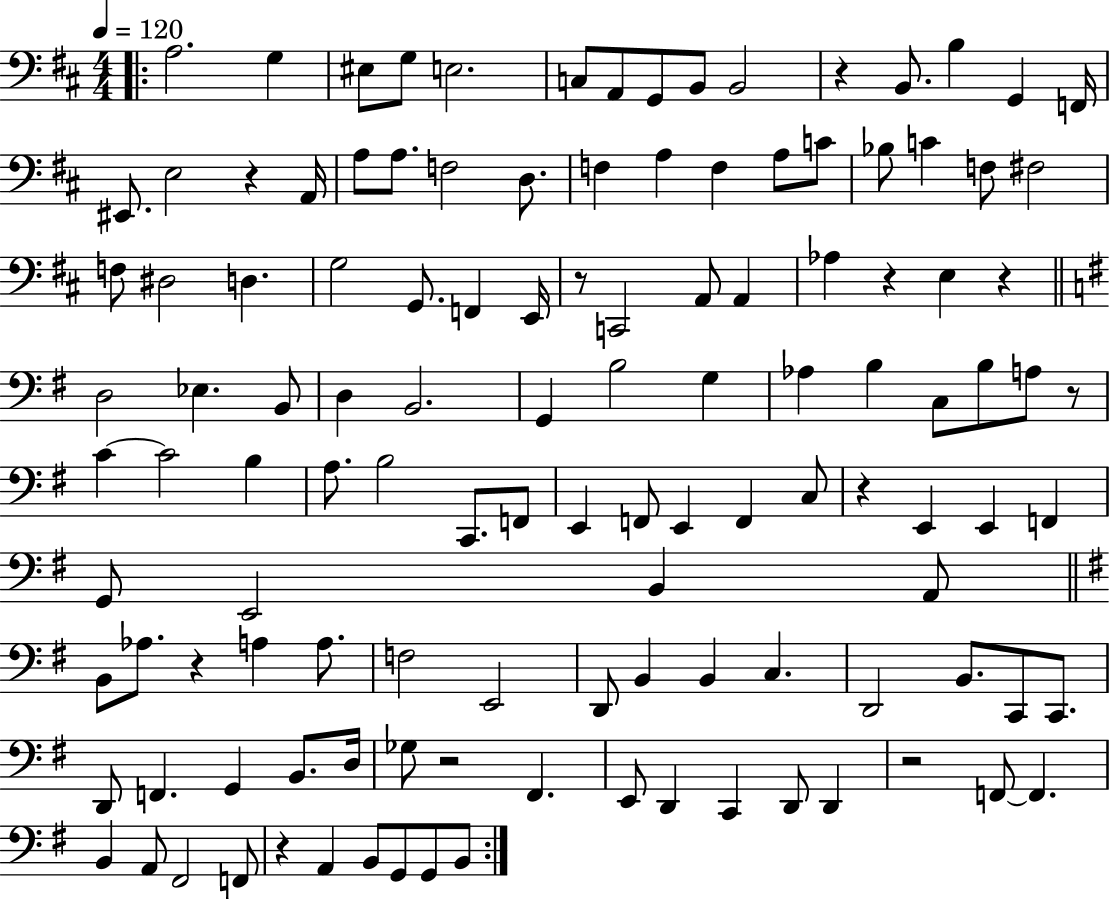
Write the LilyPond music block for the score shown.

{
  \clef bass
  \numericTimeSignature
  \time 4/4
  \key d \major
  \tempo 4 = 120
  \repeat volta 2 { \bar ".|:" a2. g4 | eis8 g8 e2. | c8 a,8 g,8 b,8 b,2 | r4 b,8. b4 g,4 f,16 | \break eis,8. e2 r4 a,16 | a8 a8. f2 d8. | f4 a4 f4 a8 c'8 | bes8 c'4 f8 fis2 | \break f8 dis2 d4. | g2 g,8. f,4 e,16 | r8 c,2 a,8 a,4 | aes4 r4 e4 r4 | \break \bar "||" \break \key g \major d2 ees4. b,8 | d4 b,2. | g,4 b2 g4 | aes4 b4 c8 b8 a8 r8 | \break c'4~ c'2 b4 | a8. b2 c,8. f,8 | e,4 f,8 e,4 f,4 c8 | r4 e,4 e,4 f,4 | \break g,8 e,2 b,4 a,8 | \bar "||" \break \key g \major b,8 aes8. r4 a4 a8. | f2 e,2 | d,8 b,4 b,4 c4. | d,2 b,8. c,8 c,8. | \break d,8 f,4. g,4 b,8. d16 | ges8 r2 fis,4. | e,8 d,4 c,4 d,8 d,4 | r2 f,8~ f,4. | \break b,4 a,8 fis,2 f,8 | r4 a,4 b,8 g,8 g,8 b,8 | }
}